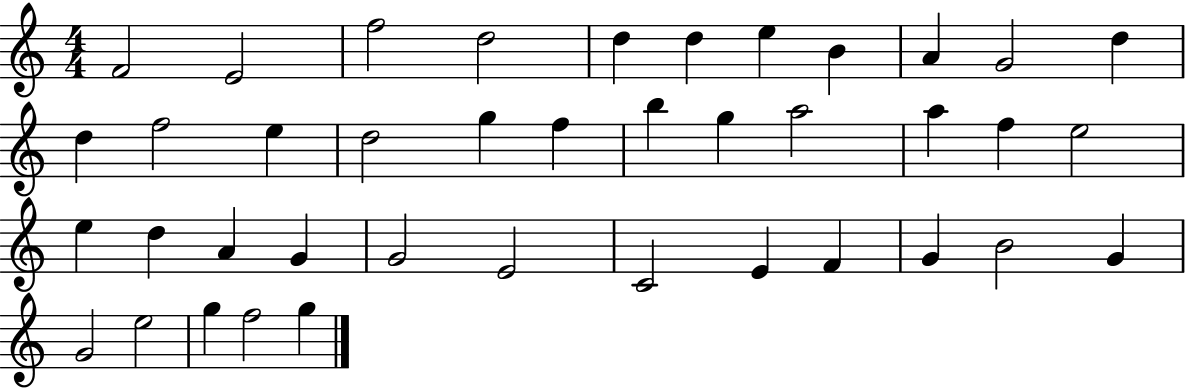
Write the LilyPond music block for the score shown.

{
  \clef treble
  \numericTimeSignature
  \time 4/4
  \key c \major
  f'2 e'2 | f''2 d''2 | d''4 d''4 e''4 b'4 | a'4 g'2 d''4 | \break d''4 f''2 e''4 | d''2 g''4 f''4 | b''4 g''4 a''2 | a''4 f''4 e''2 | \break e''4 d''4 a'4 g'4 | g'2 e'2 | c'2 e'4 f'4 | g'4 b'2 g'4 | \break g'2 e''2 | g''4 f''2 g''4 | \bar "|."
}